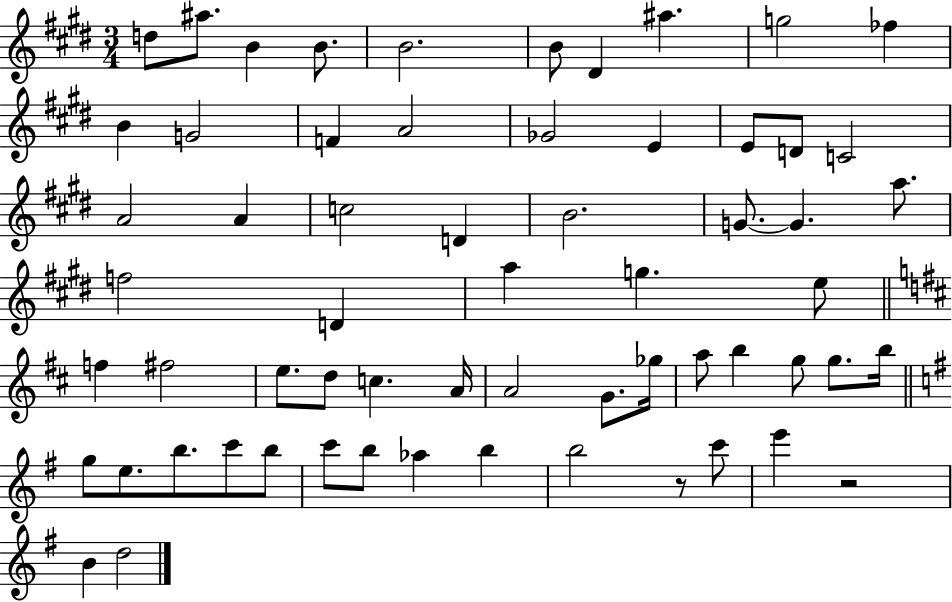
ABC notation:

X:1
T:
M:3/4
L:1/8
K:E
=d ^a3/2 B2 B3/2 | B6 | B D2 ^a3 | =g4 _f2 |
B2 =G4 | =F2 A4 | _G4 E2 | E =D =C4 |
A4 A2 | =c4 =D2 | B6 | =G3/2- =G3 a3/2 |
=f4 =D2 | a2 =g3 e ||
K:D
=f2 ^f4 | e3/2 d =c3 A/2 | A4 G3/2 _g/2 | a b2 g g3/2 b/2 ||
K:Em
g e3/2 b3/2 c' b | c' b _a2 b2 | b4 z c' | e'2 z4 |
B2 d4 |]